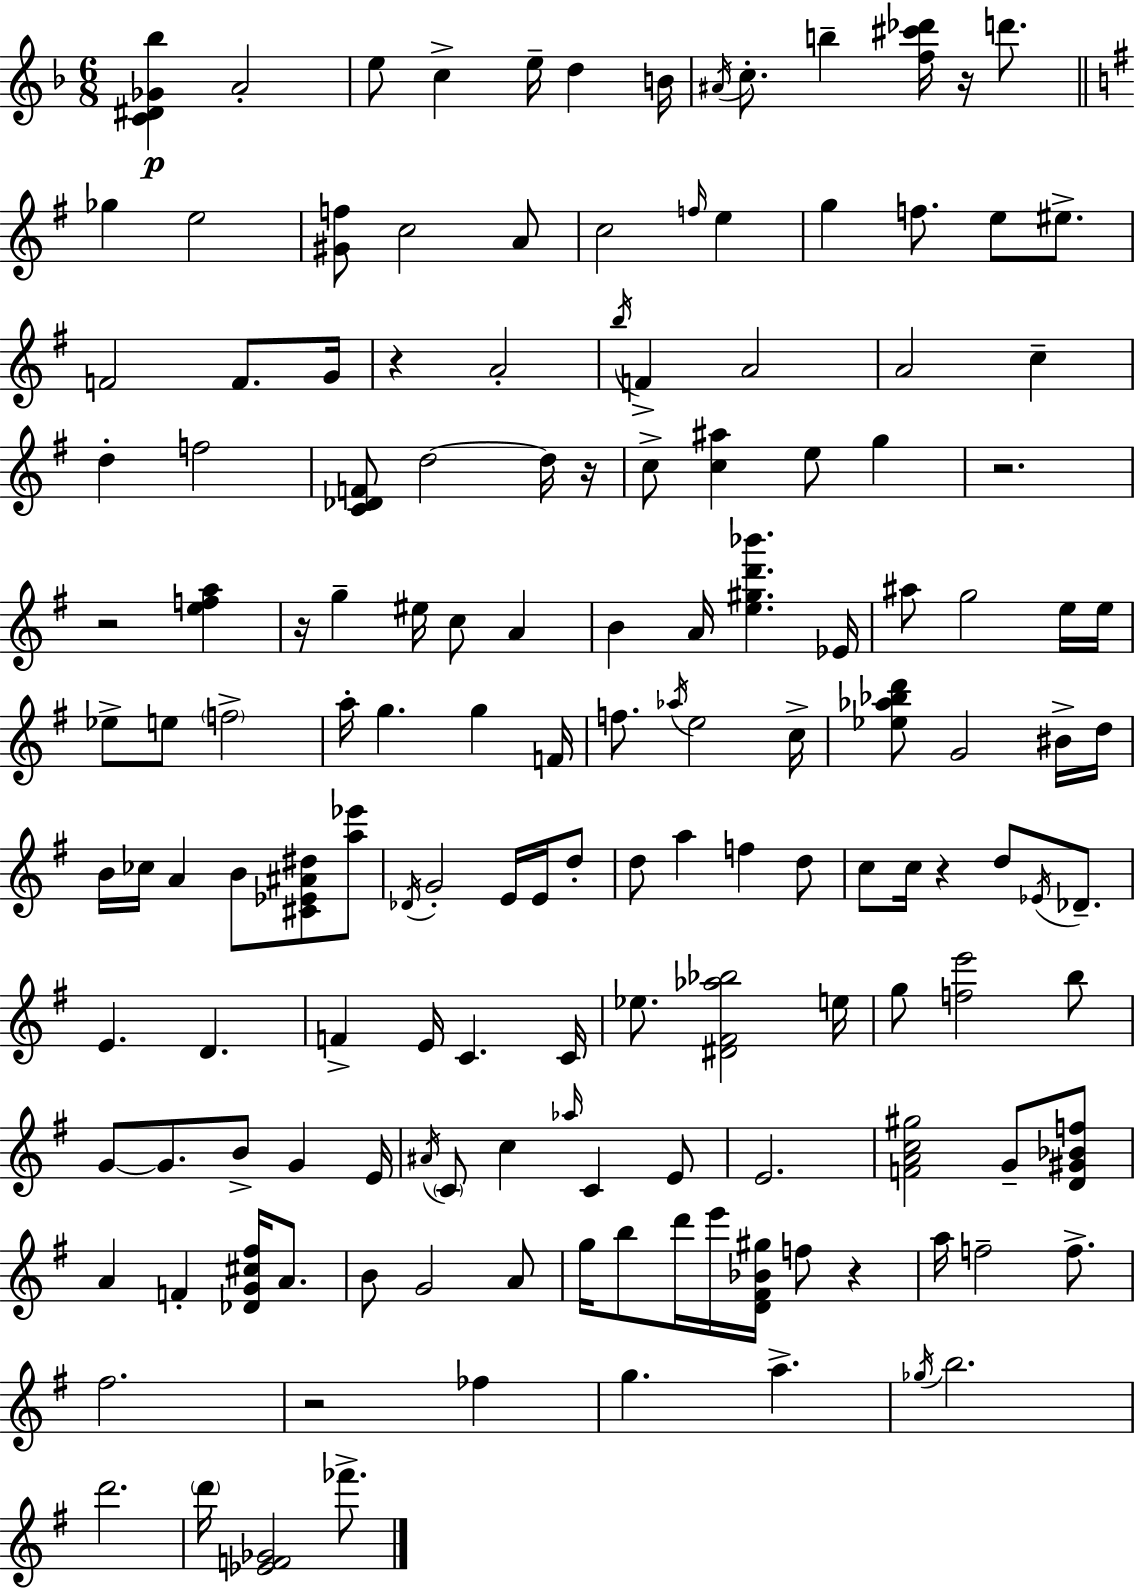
[C4,D#4,Gb4,Bb5]/q A4/h E5/e C5/q E5/s D5/q B4/s {A#4/s} C5/e. B5/q [F5,C#6,Db6]/s R/s D6/e. Gb5/q E5/h [G#4,F5]/e C5/h A4/e C5/h {F5/s} E5/q G5/q F5/e. E5/e E#5/e. F4/h F4/e. G4/s R/q A4/h {B5/s} F4/q A4/h A4/h C5/q D5/q F5/h [C4,Db4,F4]/e D5/h D5/s R/s C5/e [C5,A#5]/q E5/e G5/q R/h. R/h [E5,F5,A5]/q R/s G5/q E#5/s C5/e A4/q B4/q A4/s [E5,G#5,D6,Bb6]/q. Eb4/s A#5/e G5/h E5/s E5/s Eb5/e E5/e F5/h A5/s G5/q. G5/q F4/s F5/e. {Ab5/s} E5/h C5/s [Eb5,Ab5,Bb5,D6]/e G4/h B#4/s D5/s B4/s Cb5/s A4/q B4/e [C#4,Eb4,A#4,D#5]/e [A5,Eb6]/e {Db4/s} G4/h E4/s E4/s D5/e D5/e A5/q F5/q D5/e C5/e C5/s R/q D5/e {Eb4/s} Db4/e. E4/q. D4/q. F4/q E4/s C4/q. C4/s Eb5/e. [D#4,F#4,Ab5,Bb5]/h E5/s G5/e [F5,E6]/h B5/e G4/e G4/e. B4/e G4/q E4/s {A#4/s} C4/e C5/q {Ab5/s} C4/q E4/e E4/h. [F4,A4,C5,G#5]/h G4/e [D4,G#4,Bb4,F5]/e A4/q F4/q [Db4,G4,C#5,F#5]/s A4/e. B4/e G4/h A4/e G5/s B5/e D6/s E6/s [D4,F#4,Bb4,G#5]/s F5/e R/q A5/s F5/h F5/e. F#5/h. R/h Fb5/q G5/q. A5/q. {Gb5/s} B5/h. D6/h. D6/s [Eb4,F4,Gb4]/h Fb6/e.